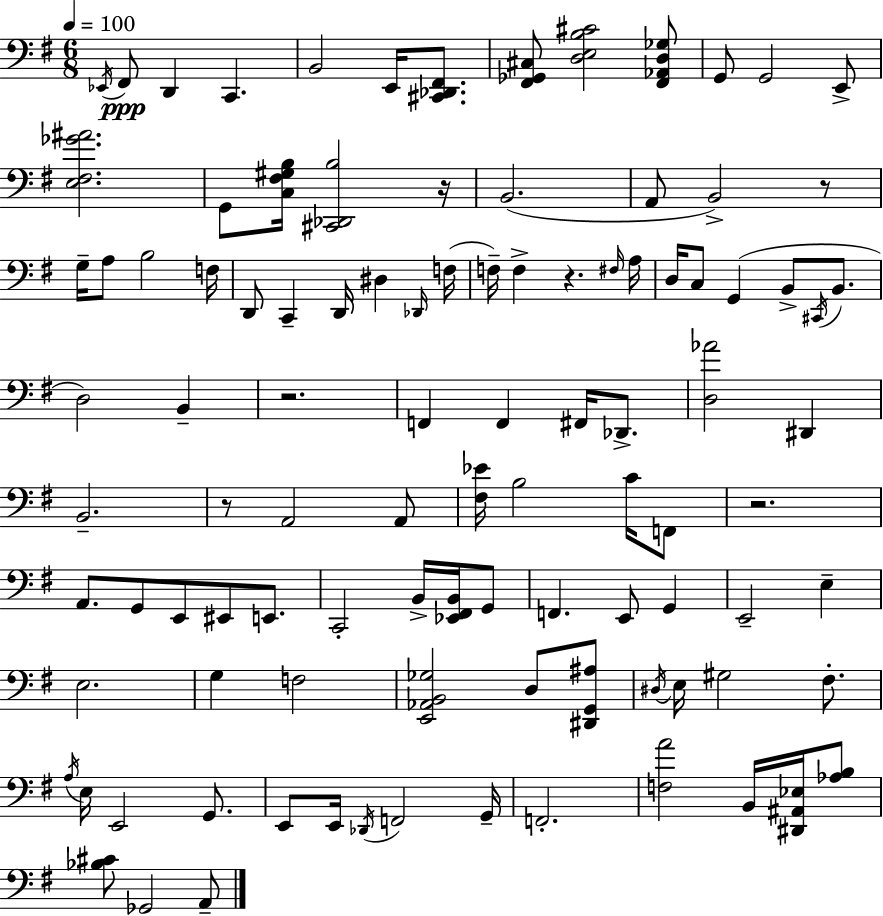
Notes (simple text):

{Eb2/s} F#2/e D2/q C2/q. B2/h E2/s [C#2,Db2,F#2]/e. [F#2,Gb2,C#3]/e [D3,E3,B3,C#4]/h [F#2,Ab2,D3,Gb3]/e G2/e G2/h E2/e [E3,F#3,Gb4,A#4]/h. G2/e [C3,F#3,G#3,B3]/s [C#2,Db2,B3]/h R/s B2/h. A2/e B2/h R/e G3/s A3/e B3/h F3/s D2/e C2/q D2/s D#3/q {Db2/s} F3/s F3/s F3/q R/q. {F#3/s} A3/s D3/s C3/e G2/q B2/e {C#2/s} B2/e. D3/h B2/q R/h. F2/q F2/q F#2/s Db2/e. [D3,Ab4]/h D#2/q B2/h. R/e A2/h A2/e [F#3,Eb4]/s B3/h C4/s F2/e R/h. A2/e. G2/e E2/e E#2/e E2/e. C2/h B2/s [Eb2,F#2,B2]/s G2/e F2/q. E2/e G2/q E2/h E3/q E3/h. G3/q F3/h [E2,Ab2,B2,Gb3]/h D3/e [D#2,G2,A#3]/e {D#3/s} E3/s G#3/h F#3/e. {A3/s} E3/s E2/h G2/e. E2/e E2/s {Db2/s} F2/h G2/s F2/h. [F3,A4]/h B2/s [D#2,A#2,Eb3]/s [Ab3,B3]/e [Bb3,C#4]/e Gb2/h A2/e